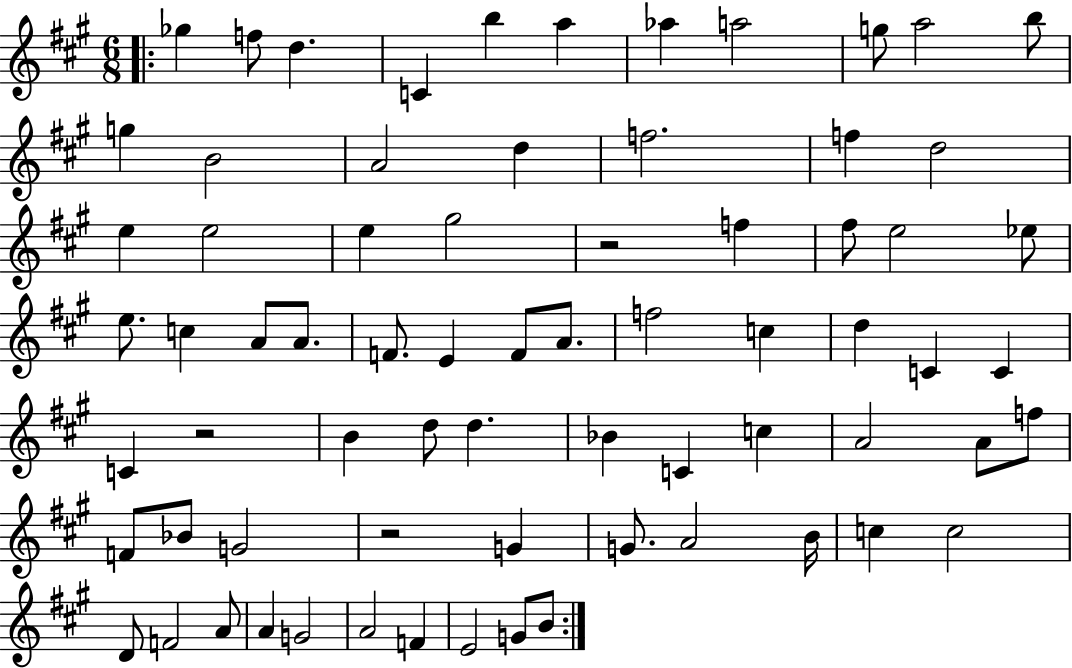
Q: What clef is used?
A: treble